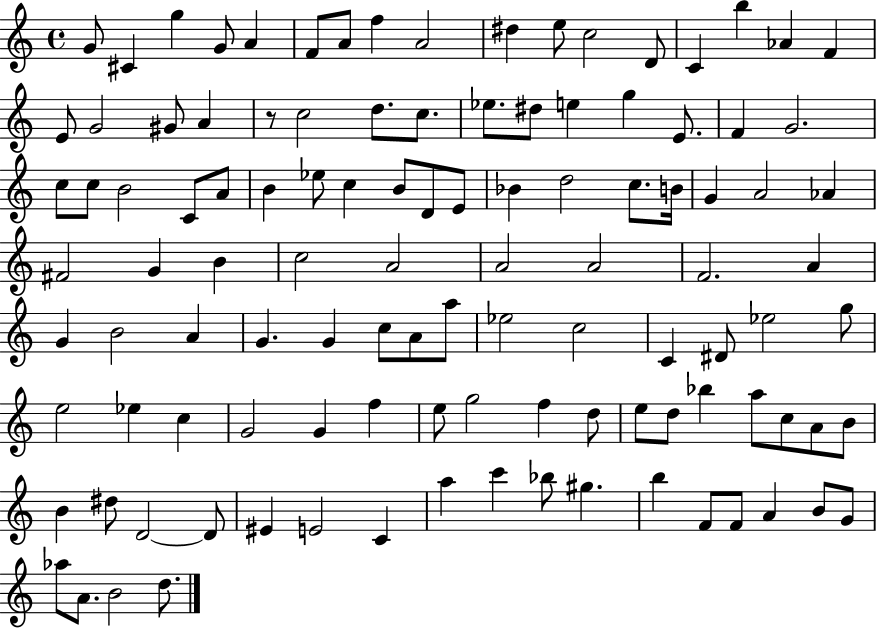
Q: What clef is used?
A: treble